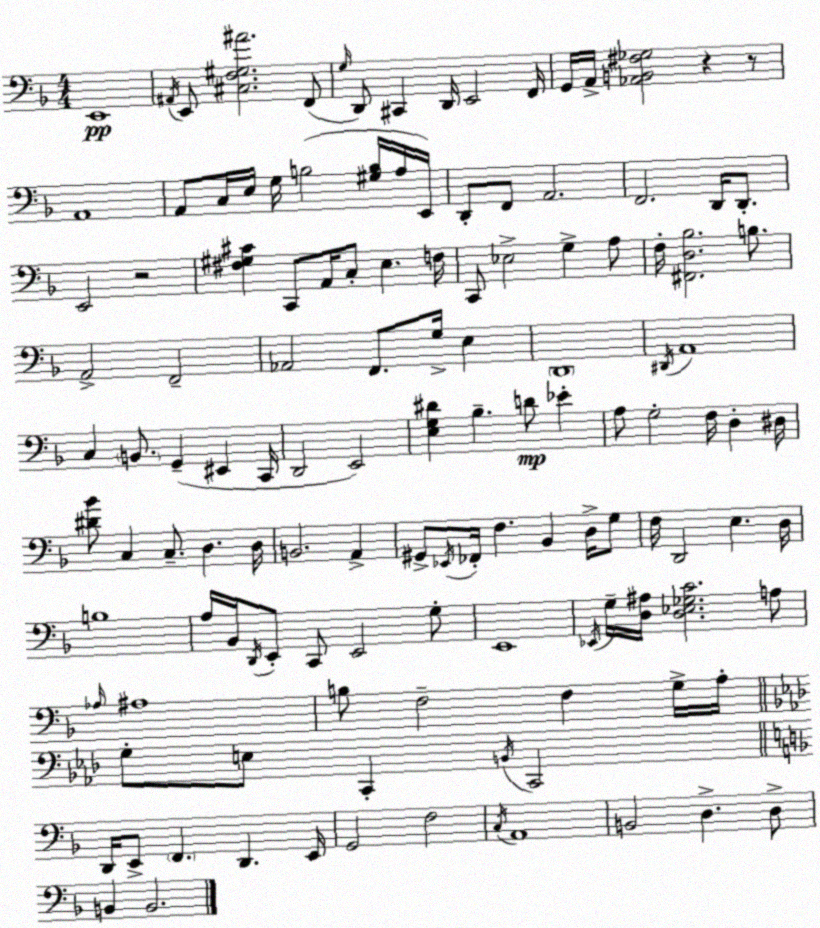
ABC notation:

X:1
T:
M:4/4
L:1/8
K:F clef=bass
!pp!E,,8 | {/^A,,/2} E,, [^C,F,^G,^A]6 (F,, | {G,/2} D,,) ^C,,2 D,,/2 E,,4 F,,/2 | G,,/2 !accent!A,,/2 [_A,,=B,,^F,_G,]4 z2 z |
A,,8 | A,, C,/2 E,/2 G,/2 (=B,4 [^G,=B,]/2 A,/2 E,,/2) | .D,, F,, A,,6 | F,,6 D,,/2 .D,,3/2 |
E,,4 z4 | [^F,^G,^C]2 =C,, A,,/2 .=C, E,3 =F,/2 | C,, !accent!_E,4 !accent!G,2 A, | .F,/2 [^F,,D,B,]6 =B,3/2 |
!accent!A,,4 !tenuto!F,,4 | _A,,4 F,,3/2 !accent!G,/2 E,2 | D,,8 | {/^D,,/2} A,,8 |
C,2 =B,,3/2 (!tenuto!G,,2 ^E,,2 C,,/2 | D,,4 E,,4) | [E,G,^D]2 !tenuto!B,3 !mp!=D ._E2 | A, .G,4 F,/2 .D,2 ^D,/2 |
[^DB] C,2 !tenuto!C,3/2 =D,3 =D,/2 | =B,,6 !accent!A,,2 | !accent!^G,, {/_E,,/2} ._F,,/2 =F,3 B,,2 !accent!D,/2 =G, | F,/2 D,,4 E,3 D,/2 |
=B,8 | A,/2 B,,/2 {/D,,/2} .E,, C,, E,,4 .G, | E,,8 | {/_E,,/2} !tenuto!G,/2 [D,^A,]/2 [D,_E,_G,C]6 =A, |
{_A,/2} ^A,8 | =B, !tenuto!F,4 F,2 !accent!G,/2 .A,/2 ||
K:Ab clef=bass
.G, =E, .C,,2 {/=B,,/2} C,,4 ||
K:F clef=bass
D,,/2 !accent!E,, F,,3 D,,3 E,,/2 | G,,4 F,4 | {/C,/2} A,,8 | =B,,4 !accent!D,3 !accent!D, |
=B,,2 =B,,6 |]